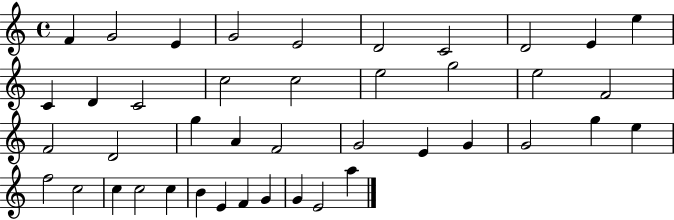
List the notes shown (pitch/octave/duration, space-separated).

F4/q G4/h E4/q G4/h E4/h D4/h C4/h D4/h E4/q E5/q C4/q D4/q C4/h C5/h C5/h E5/h G5/h E5/h F4/h F4/h D4/h G5/q A4/q F4/h G4/h E4/q G4/q G4/h G5/q E5/q F5/h C5/h C5/q C5/h C5/q B4/q E4/q F4/q G4/q G4/q E4/h A5/q